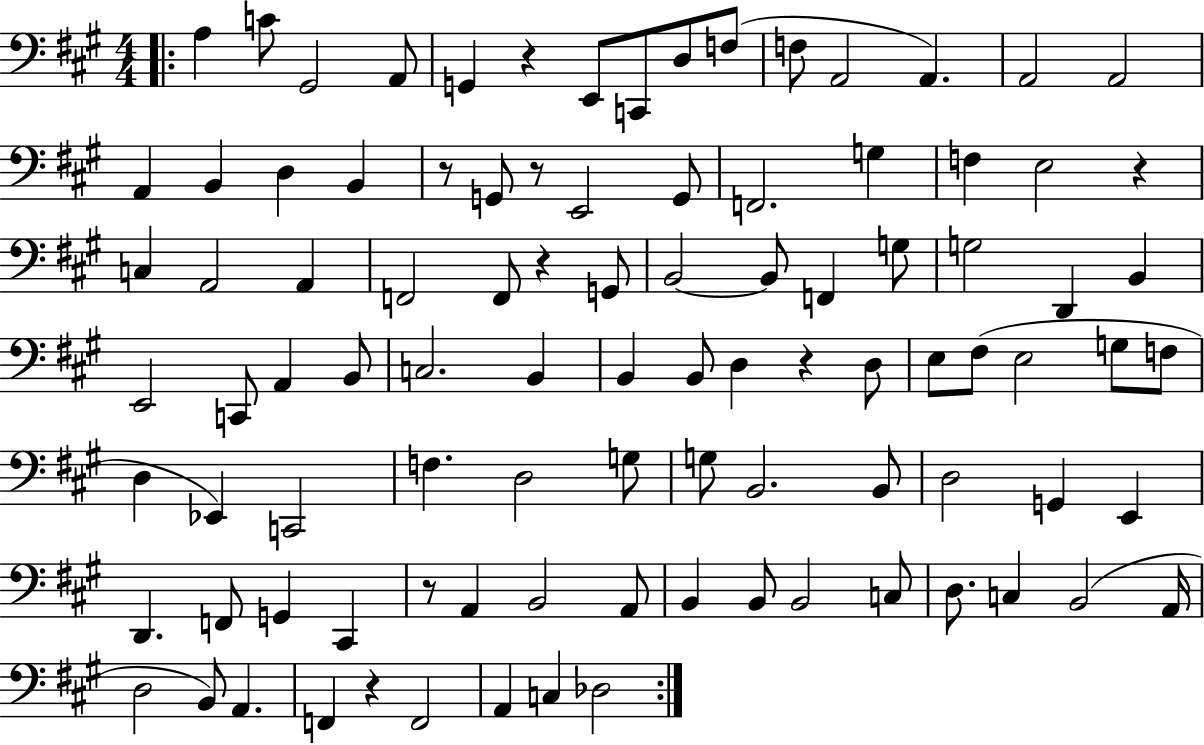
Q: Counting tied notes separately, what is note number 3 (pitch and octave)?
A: G#2